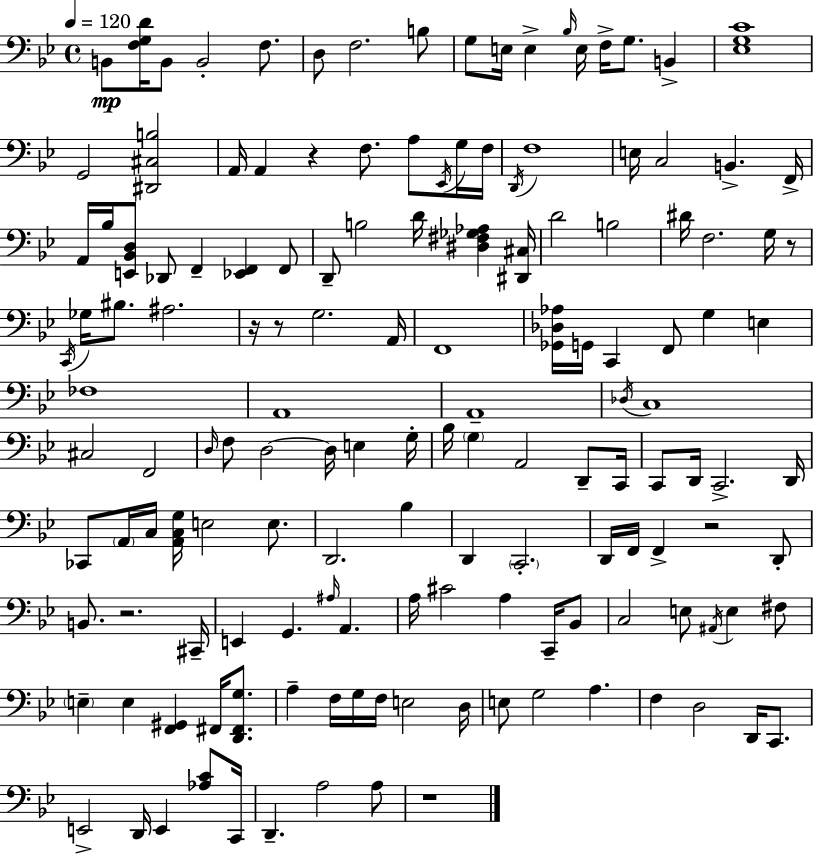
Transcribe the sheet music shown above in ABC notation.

X:1
T:
M:C
L:1/8
Q:1/4=120
K:Gm clef=bass
!mp!=B,, [F,G,D]/2 =B,, .=B,,4 F,3/2 | D, F,6 =B, | G, =E,/2 !accent!=E,2 {B,/2} =E,/2 !accent!F,/2 G,3/2 !accent!=B,,2 | [E,G,C]8 |
G,,4 [^D,,^C,=B,]4 | A,,/2 A,,2 z2 F,3/2 A, {/E,,/2} G,/2 F,/2 | {/D,,/2} F,8 | =E,/2 C,4 !accent!=B,,3 !accent!F,,/2 |
A,,/2 B,/2 [=E,,B,,D,] _D,, !tenuto!F,,2 [_E,,F,,]2 F,, | !tenuto!D,, =B,4 D/2 [^D,^F,_G,_A,]2 [^D,,^C,]/2 | D4 =B,4 | ^D/2 F,6 G,/2 z |
{/C,,/2} _G,/2 ^B,3/2 ^A,6 | z/2 z G,6 A,,/2 | F,,8 | [_G,,_D,_A,]/2 =G,,/2 C,,2 F,, =G,2 =E,2 |
_F,8 | A,,8 | !tenuto!A,,8 | {/_D,/2} C,8 |
^C,4 F,,4 | {D,/2} F, D,4- D,/2 =E,2 .G,/2 | B,/2 G,2 A,,4 !tenuto!D,, C,,/2 | C,, D,,/2 !accent!C,,6 D,,/2 |
_C,, A,,/2 =C,/2 [A,,=C,G,]/2 =E,4 =E,3/2 | D,,6 B,2 | D,,2 .C,,6 | D,,/2 F,,/2 !accent!F,,2 z4 .D,, |
=B,,3/2 z6 !tenuto!^C,,/2 | =E,,2 G,,3 {^A,/2} =A,,3 | A,/2 ^C4 A,2 !tenuto!=C,,/2 B,, | C,4 =E, {/^A,,/2} =E,2 ^F, |
!tenuto!=E,2 =E,2 [F,,^G,,]2 ^F,,/2 [D,,^F,,=G,]3/2 | !tenuto!A,2 F,/2 G,/2 F,/2 =E,4 D,/2 | =E, G,4 A,3 | F,2 D,4 D,,/2 C,,3/2 |
!accent!=E,,4 D,,/2 =E,,2 [_A,C] C,,/2 | !tenuto!D,,3 A,4 A, | z8 |]